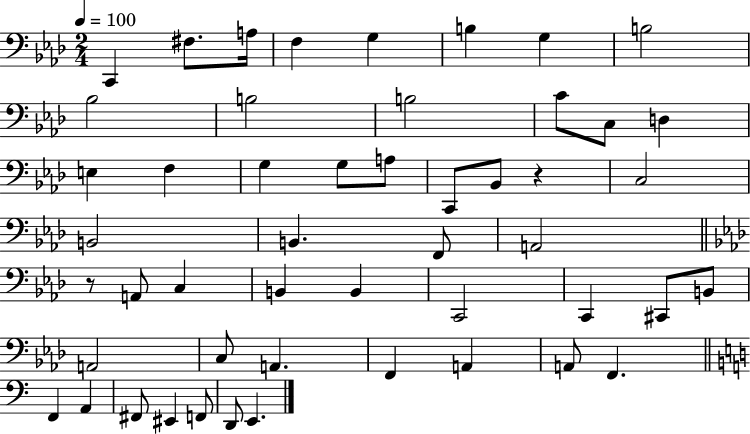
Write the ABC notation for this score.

X:1
T:
M:2/4
L:1/8
Q:1/4=100
K:Ab clef=bass
C,,2 ^F,3/2 =A,/2 | F,2 G,2 | =B,2 G,2 | =B,4 |
B,4 | =B,4 | =B,4 | C C, =D,2 |
=E,2 F,2 | G,2 G, =A, | C,, B,, z2 | C,4 |
=B,,4 | =B,,3 F,, | =A,,4 ||
K:Fm clef=bass
z =A,, C,2 | =B,,2 =B,,2 | C,,4 | C,,2 ^C,, =B,, |
=A,,4 | C, =A,,3 | F,,2 =A,,2 | =A,, F,,3 ||
K:C clef=bass
F,,2 A,,2 | ^F,, ^E,,2 =F,, | D,, E,,3 |]